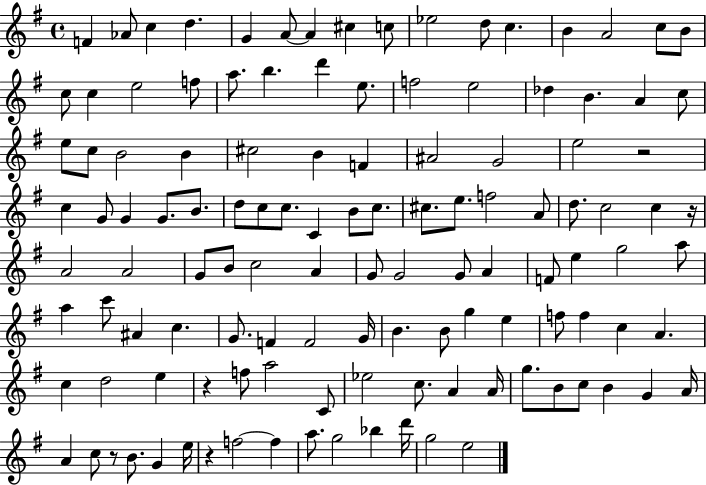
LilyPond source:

{
  \clef treble
  \time 4/4
  \defaultTimeSignature
  \key g \major
  f'4 aes'8 c''4 d''4. | g'4 a'8~ a'4 cis''4 c''8 | ees''2 d''8 c''4. | b'4 a'2 c''8 b'8 | \break c''8 c''4 e''2 f''8 | a''8. b''4. d'''4 e''8. | f''2 e''2 | des''4 b'4. a'4 c''8 | \break e''8 c''8 b'2 b'4 | cis''2 b'4 f'4 | ais'2 g'2 | e''2 r2 | \break c''4 g'8 g'4 g'8. b'8. | d''8 c''8 c''8. c'4 b'8 c''8. | cis''8. e''8. f''2 a'8 | d''8. c''2 c''4 r16 | \break a'2 a'2 | g'8 b'8 c''2 a'4 | g'8 g'2 g'8 a'4 | f'8 e''4 g''2 a''8 | \break a''4 c'''8 ais'4 c''4. | g'8. f'4 f'2 g'16 | b'4. b'8 g''4 e''4 | f''8 f''4 c''4 a'4. | \break c''4 d''2 e''4 | r4 f''8 a''2 c'8 | ees''2 c''8. a'4 a'16 | g''8. b'8 c''8 b'4 g'4 a'16 | \break a'4 c''8 r8 b'8. g'4 e''16 | r4 f''2~ f''4 | a''8. g''2 bes''4 d'''16 | g''2 e''2 | \break \bar "|."
}